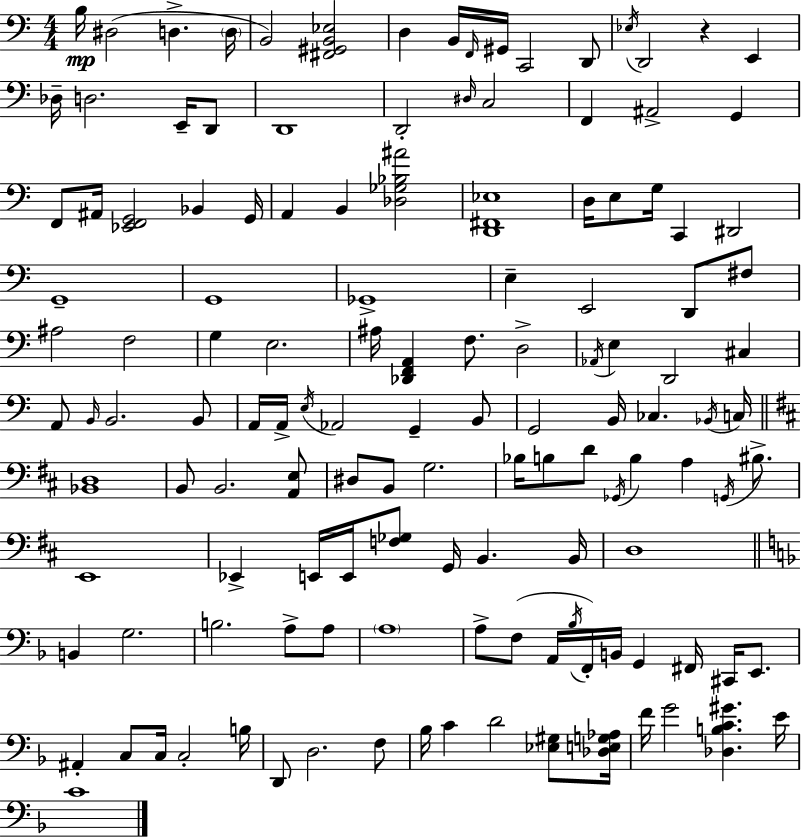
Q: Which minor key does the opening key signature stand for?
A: A minor